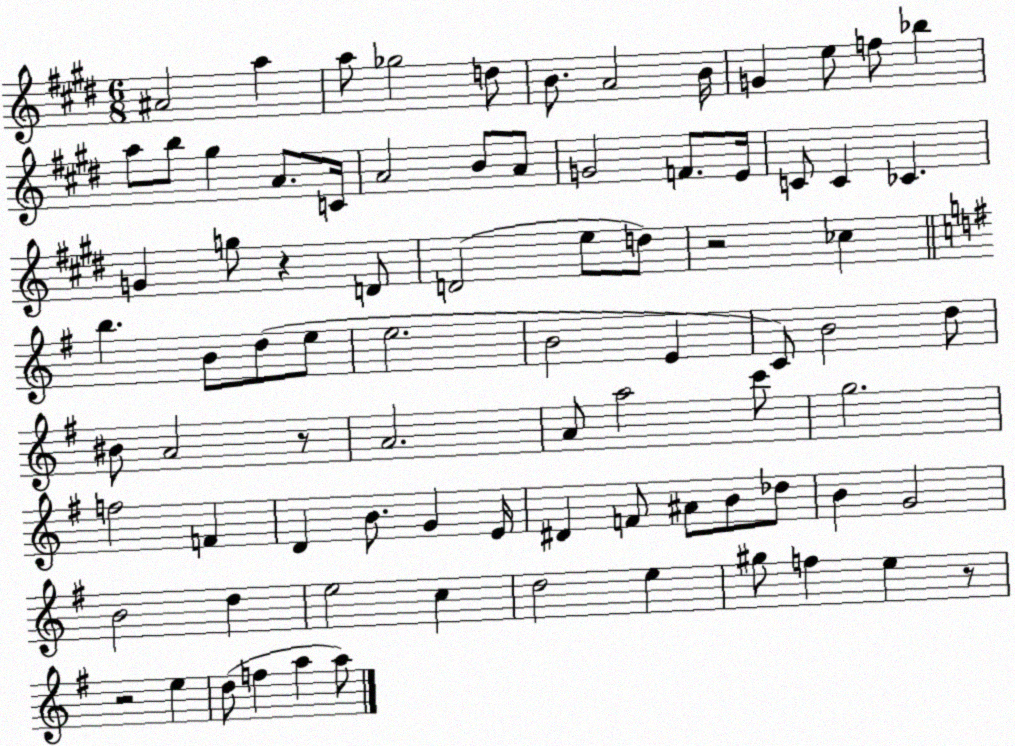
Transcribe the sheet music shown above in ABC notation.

X:1
T:
M:6/8
L:1/8
K:E
^A4 =a2 | a _g4 =d | B3/2 A4 B/2 | =G2 e =f _b2 |
a b g2 A3/2 =C/2 | A4 B A | =G4 =F3/2 E/2 | =C =C2 _C3 |
=G2 =g z2 =D | (=D4 e =d) | z4 _c2 ||
K:G
b3 B (d e | e6 | B4 E2 | C) B4 d |
^B A4 z | A6 | A a4 c' | g6 |
=f4 =F2 | D2 B3/2 G2 E/2 | ^D2 =F ^A B _d | B2 G4 |
B4 d2 | e4 c2 | d4 e2 | ^g =f2 e2 z |
z4 e2 | (d =f2 a2 a) |]